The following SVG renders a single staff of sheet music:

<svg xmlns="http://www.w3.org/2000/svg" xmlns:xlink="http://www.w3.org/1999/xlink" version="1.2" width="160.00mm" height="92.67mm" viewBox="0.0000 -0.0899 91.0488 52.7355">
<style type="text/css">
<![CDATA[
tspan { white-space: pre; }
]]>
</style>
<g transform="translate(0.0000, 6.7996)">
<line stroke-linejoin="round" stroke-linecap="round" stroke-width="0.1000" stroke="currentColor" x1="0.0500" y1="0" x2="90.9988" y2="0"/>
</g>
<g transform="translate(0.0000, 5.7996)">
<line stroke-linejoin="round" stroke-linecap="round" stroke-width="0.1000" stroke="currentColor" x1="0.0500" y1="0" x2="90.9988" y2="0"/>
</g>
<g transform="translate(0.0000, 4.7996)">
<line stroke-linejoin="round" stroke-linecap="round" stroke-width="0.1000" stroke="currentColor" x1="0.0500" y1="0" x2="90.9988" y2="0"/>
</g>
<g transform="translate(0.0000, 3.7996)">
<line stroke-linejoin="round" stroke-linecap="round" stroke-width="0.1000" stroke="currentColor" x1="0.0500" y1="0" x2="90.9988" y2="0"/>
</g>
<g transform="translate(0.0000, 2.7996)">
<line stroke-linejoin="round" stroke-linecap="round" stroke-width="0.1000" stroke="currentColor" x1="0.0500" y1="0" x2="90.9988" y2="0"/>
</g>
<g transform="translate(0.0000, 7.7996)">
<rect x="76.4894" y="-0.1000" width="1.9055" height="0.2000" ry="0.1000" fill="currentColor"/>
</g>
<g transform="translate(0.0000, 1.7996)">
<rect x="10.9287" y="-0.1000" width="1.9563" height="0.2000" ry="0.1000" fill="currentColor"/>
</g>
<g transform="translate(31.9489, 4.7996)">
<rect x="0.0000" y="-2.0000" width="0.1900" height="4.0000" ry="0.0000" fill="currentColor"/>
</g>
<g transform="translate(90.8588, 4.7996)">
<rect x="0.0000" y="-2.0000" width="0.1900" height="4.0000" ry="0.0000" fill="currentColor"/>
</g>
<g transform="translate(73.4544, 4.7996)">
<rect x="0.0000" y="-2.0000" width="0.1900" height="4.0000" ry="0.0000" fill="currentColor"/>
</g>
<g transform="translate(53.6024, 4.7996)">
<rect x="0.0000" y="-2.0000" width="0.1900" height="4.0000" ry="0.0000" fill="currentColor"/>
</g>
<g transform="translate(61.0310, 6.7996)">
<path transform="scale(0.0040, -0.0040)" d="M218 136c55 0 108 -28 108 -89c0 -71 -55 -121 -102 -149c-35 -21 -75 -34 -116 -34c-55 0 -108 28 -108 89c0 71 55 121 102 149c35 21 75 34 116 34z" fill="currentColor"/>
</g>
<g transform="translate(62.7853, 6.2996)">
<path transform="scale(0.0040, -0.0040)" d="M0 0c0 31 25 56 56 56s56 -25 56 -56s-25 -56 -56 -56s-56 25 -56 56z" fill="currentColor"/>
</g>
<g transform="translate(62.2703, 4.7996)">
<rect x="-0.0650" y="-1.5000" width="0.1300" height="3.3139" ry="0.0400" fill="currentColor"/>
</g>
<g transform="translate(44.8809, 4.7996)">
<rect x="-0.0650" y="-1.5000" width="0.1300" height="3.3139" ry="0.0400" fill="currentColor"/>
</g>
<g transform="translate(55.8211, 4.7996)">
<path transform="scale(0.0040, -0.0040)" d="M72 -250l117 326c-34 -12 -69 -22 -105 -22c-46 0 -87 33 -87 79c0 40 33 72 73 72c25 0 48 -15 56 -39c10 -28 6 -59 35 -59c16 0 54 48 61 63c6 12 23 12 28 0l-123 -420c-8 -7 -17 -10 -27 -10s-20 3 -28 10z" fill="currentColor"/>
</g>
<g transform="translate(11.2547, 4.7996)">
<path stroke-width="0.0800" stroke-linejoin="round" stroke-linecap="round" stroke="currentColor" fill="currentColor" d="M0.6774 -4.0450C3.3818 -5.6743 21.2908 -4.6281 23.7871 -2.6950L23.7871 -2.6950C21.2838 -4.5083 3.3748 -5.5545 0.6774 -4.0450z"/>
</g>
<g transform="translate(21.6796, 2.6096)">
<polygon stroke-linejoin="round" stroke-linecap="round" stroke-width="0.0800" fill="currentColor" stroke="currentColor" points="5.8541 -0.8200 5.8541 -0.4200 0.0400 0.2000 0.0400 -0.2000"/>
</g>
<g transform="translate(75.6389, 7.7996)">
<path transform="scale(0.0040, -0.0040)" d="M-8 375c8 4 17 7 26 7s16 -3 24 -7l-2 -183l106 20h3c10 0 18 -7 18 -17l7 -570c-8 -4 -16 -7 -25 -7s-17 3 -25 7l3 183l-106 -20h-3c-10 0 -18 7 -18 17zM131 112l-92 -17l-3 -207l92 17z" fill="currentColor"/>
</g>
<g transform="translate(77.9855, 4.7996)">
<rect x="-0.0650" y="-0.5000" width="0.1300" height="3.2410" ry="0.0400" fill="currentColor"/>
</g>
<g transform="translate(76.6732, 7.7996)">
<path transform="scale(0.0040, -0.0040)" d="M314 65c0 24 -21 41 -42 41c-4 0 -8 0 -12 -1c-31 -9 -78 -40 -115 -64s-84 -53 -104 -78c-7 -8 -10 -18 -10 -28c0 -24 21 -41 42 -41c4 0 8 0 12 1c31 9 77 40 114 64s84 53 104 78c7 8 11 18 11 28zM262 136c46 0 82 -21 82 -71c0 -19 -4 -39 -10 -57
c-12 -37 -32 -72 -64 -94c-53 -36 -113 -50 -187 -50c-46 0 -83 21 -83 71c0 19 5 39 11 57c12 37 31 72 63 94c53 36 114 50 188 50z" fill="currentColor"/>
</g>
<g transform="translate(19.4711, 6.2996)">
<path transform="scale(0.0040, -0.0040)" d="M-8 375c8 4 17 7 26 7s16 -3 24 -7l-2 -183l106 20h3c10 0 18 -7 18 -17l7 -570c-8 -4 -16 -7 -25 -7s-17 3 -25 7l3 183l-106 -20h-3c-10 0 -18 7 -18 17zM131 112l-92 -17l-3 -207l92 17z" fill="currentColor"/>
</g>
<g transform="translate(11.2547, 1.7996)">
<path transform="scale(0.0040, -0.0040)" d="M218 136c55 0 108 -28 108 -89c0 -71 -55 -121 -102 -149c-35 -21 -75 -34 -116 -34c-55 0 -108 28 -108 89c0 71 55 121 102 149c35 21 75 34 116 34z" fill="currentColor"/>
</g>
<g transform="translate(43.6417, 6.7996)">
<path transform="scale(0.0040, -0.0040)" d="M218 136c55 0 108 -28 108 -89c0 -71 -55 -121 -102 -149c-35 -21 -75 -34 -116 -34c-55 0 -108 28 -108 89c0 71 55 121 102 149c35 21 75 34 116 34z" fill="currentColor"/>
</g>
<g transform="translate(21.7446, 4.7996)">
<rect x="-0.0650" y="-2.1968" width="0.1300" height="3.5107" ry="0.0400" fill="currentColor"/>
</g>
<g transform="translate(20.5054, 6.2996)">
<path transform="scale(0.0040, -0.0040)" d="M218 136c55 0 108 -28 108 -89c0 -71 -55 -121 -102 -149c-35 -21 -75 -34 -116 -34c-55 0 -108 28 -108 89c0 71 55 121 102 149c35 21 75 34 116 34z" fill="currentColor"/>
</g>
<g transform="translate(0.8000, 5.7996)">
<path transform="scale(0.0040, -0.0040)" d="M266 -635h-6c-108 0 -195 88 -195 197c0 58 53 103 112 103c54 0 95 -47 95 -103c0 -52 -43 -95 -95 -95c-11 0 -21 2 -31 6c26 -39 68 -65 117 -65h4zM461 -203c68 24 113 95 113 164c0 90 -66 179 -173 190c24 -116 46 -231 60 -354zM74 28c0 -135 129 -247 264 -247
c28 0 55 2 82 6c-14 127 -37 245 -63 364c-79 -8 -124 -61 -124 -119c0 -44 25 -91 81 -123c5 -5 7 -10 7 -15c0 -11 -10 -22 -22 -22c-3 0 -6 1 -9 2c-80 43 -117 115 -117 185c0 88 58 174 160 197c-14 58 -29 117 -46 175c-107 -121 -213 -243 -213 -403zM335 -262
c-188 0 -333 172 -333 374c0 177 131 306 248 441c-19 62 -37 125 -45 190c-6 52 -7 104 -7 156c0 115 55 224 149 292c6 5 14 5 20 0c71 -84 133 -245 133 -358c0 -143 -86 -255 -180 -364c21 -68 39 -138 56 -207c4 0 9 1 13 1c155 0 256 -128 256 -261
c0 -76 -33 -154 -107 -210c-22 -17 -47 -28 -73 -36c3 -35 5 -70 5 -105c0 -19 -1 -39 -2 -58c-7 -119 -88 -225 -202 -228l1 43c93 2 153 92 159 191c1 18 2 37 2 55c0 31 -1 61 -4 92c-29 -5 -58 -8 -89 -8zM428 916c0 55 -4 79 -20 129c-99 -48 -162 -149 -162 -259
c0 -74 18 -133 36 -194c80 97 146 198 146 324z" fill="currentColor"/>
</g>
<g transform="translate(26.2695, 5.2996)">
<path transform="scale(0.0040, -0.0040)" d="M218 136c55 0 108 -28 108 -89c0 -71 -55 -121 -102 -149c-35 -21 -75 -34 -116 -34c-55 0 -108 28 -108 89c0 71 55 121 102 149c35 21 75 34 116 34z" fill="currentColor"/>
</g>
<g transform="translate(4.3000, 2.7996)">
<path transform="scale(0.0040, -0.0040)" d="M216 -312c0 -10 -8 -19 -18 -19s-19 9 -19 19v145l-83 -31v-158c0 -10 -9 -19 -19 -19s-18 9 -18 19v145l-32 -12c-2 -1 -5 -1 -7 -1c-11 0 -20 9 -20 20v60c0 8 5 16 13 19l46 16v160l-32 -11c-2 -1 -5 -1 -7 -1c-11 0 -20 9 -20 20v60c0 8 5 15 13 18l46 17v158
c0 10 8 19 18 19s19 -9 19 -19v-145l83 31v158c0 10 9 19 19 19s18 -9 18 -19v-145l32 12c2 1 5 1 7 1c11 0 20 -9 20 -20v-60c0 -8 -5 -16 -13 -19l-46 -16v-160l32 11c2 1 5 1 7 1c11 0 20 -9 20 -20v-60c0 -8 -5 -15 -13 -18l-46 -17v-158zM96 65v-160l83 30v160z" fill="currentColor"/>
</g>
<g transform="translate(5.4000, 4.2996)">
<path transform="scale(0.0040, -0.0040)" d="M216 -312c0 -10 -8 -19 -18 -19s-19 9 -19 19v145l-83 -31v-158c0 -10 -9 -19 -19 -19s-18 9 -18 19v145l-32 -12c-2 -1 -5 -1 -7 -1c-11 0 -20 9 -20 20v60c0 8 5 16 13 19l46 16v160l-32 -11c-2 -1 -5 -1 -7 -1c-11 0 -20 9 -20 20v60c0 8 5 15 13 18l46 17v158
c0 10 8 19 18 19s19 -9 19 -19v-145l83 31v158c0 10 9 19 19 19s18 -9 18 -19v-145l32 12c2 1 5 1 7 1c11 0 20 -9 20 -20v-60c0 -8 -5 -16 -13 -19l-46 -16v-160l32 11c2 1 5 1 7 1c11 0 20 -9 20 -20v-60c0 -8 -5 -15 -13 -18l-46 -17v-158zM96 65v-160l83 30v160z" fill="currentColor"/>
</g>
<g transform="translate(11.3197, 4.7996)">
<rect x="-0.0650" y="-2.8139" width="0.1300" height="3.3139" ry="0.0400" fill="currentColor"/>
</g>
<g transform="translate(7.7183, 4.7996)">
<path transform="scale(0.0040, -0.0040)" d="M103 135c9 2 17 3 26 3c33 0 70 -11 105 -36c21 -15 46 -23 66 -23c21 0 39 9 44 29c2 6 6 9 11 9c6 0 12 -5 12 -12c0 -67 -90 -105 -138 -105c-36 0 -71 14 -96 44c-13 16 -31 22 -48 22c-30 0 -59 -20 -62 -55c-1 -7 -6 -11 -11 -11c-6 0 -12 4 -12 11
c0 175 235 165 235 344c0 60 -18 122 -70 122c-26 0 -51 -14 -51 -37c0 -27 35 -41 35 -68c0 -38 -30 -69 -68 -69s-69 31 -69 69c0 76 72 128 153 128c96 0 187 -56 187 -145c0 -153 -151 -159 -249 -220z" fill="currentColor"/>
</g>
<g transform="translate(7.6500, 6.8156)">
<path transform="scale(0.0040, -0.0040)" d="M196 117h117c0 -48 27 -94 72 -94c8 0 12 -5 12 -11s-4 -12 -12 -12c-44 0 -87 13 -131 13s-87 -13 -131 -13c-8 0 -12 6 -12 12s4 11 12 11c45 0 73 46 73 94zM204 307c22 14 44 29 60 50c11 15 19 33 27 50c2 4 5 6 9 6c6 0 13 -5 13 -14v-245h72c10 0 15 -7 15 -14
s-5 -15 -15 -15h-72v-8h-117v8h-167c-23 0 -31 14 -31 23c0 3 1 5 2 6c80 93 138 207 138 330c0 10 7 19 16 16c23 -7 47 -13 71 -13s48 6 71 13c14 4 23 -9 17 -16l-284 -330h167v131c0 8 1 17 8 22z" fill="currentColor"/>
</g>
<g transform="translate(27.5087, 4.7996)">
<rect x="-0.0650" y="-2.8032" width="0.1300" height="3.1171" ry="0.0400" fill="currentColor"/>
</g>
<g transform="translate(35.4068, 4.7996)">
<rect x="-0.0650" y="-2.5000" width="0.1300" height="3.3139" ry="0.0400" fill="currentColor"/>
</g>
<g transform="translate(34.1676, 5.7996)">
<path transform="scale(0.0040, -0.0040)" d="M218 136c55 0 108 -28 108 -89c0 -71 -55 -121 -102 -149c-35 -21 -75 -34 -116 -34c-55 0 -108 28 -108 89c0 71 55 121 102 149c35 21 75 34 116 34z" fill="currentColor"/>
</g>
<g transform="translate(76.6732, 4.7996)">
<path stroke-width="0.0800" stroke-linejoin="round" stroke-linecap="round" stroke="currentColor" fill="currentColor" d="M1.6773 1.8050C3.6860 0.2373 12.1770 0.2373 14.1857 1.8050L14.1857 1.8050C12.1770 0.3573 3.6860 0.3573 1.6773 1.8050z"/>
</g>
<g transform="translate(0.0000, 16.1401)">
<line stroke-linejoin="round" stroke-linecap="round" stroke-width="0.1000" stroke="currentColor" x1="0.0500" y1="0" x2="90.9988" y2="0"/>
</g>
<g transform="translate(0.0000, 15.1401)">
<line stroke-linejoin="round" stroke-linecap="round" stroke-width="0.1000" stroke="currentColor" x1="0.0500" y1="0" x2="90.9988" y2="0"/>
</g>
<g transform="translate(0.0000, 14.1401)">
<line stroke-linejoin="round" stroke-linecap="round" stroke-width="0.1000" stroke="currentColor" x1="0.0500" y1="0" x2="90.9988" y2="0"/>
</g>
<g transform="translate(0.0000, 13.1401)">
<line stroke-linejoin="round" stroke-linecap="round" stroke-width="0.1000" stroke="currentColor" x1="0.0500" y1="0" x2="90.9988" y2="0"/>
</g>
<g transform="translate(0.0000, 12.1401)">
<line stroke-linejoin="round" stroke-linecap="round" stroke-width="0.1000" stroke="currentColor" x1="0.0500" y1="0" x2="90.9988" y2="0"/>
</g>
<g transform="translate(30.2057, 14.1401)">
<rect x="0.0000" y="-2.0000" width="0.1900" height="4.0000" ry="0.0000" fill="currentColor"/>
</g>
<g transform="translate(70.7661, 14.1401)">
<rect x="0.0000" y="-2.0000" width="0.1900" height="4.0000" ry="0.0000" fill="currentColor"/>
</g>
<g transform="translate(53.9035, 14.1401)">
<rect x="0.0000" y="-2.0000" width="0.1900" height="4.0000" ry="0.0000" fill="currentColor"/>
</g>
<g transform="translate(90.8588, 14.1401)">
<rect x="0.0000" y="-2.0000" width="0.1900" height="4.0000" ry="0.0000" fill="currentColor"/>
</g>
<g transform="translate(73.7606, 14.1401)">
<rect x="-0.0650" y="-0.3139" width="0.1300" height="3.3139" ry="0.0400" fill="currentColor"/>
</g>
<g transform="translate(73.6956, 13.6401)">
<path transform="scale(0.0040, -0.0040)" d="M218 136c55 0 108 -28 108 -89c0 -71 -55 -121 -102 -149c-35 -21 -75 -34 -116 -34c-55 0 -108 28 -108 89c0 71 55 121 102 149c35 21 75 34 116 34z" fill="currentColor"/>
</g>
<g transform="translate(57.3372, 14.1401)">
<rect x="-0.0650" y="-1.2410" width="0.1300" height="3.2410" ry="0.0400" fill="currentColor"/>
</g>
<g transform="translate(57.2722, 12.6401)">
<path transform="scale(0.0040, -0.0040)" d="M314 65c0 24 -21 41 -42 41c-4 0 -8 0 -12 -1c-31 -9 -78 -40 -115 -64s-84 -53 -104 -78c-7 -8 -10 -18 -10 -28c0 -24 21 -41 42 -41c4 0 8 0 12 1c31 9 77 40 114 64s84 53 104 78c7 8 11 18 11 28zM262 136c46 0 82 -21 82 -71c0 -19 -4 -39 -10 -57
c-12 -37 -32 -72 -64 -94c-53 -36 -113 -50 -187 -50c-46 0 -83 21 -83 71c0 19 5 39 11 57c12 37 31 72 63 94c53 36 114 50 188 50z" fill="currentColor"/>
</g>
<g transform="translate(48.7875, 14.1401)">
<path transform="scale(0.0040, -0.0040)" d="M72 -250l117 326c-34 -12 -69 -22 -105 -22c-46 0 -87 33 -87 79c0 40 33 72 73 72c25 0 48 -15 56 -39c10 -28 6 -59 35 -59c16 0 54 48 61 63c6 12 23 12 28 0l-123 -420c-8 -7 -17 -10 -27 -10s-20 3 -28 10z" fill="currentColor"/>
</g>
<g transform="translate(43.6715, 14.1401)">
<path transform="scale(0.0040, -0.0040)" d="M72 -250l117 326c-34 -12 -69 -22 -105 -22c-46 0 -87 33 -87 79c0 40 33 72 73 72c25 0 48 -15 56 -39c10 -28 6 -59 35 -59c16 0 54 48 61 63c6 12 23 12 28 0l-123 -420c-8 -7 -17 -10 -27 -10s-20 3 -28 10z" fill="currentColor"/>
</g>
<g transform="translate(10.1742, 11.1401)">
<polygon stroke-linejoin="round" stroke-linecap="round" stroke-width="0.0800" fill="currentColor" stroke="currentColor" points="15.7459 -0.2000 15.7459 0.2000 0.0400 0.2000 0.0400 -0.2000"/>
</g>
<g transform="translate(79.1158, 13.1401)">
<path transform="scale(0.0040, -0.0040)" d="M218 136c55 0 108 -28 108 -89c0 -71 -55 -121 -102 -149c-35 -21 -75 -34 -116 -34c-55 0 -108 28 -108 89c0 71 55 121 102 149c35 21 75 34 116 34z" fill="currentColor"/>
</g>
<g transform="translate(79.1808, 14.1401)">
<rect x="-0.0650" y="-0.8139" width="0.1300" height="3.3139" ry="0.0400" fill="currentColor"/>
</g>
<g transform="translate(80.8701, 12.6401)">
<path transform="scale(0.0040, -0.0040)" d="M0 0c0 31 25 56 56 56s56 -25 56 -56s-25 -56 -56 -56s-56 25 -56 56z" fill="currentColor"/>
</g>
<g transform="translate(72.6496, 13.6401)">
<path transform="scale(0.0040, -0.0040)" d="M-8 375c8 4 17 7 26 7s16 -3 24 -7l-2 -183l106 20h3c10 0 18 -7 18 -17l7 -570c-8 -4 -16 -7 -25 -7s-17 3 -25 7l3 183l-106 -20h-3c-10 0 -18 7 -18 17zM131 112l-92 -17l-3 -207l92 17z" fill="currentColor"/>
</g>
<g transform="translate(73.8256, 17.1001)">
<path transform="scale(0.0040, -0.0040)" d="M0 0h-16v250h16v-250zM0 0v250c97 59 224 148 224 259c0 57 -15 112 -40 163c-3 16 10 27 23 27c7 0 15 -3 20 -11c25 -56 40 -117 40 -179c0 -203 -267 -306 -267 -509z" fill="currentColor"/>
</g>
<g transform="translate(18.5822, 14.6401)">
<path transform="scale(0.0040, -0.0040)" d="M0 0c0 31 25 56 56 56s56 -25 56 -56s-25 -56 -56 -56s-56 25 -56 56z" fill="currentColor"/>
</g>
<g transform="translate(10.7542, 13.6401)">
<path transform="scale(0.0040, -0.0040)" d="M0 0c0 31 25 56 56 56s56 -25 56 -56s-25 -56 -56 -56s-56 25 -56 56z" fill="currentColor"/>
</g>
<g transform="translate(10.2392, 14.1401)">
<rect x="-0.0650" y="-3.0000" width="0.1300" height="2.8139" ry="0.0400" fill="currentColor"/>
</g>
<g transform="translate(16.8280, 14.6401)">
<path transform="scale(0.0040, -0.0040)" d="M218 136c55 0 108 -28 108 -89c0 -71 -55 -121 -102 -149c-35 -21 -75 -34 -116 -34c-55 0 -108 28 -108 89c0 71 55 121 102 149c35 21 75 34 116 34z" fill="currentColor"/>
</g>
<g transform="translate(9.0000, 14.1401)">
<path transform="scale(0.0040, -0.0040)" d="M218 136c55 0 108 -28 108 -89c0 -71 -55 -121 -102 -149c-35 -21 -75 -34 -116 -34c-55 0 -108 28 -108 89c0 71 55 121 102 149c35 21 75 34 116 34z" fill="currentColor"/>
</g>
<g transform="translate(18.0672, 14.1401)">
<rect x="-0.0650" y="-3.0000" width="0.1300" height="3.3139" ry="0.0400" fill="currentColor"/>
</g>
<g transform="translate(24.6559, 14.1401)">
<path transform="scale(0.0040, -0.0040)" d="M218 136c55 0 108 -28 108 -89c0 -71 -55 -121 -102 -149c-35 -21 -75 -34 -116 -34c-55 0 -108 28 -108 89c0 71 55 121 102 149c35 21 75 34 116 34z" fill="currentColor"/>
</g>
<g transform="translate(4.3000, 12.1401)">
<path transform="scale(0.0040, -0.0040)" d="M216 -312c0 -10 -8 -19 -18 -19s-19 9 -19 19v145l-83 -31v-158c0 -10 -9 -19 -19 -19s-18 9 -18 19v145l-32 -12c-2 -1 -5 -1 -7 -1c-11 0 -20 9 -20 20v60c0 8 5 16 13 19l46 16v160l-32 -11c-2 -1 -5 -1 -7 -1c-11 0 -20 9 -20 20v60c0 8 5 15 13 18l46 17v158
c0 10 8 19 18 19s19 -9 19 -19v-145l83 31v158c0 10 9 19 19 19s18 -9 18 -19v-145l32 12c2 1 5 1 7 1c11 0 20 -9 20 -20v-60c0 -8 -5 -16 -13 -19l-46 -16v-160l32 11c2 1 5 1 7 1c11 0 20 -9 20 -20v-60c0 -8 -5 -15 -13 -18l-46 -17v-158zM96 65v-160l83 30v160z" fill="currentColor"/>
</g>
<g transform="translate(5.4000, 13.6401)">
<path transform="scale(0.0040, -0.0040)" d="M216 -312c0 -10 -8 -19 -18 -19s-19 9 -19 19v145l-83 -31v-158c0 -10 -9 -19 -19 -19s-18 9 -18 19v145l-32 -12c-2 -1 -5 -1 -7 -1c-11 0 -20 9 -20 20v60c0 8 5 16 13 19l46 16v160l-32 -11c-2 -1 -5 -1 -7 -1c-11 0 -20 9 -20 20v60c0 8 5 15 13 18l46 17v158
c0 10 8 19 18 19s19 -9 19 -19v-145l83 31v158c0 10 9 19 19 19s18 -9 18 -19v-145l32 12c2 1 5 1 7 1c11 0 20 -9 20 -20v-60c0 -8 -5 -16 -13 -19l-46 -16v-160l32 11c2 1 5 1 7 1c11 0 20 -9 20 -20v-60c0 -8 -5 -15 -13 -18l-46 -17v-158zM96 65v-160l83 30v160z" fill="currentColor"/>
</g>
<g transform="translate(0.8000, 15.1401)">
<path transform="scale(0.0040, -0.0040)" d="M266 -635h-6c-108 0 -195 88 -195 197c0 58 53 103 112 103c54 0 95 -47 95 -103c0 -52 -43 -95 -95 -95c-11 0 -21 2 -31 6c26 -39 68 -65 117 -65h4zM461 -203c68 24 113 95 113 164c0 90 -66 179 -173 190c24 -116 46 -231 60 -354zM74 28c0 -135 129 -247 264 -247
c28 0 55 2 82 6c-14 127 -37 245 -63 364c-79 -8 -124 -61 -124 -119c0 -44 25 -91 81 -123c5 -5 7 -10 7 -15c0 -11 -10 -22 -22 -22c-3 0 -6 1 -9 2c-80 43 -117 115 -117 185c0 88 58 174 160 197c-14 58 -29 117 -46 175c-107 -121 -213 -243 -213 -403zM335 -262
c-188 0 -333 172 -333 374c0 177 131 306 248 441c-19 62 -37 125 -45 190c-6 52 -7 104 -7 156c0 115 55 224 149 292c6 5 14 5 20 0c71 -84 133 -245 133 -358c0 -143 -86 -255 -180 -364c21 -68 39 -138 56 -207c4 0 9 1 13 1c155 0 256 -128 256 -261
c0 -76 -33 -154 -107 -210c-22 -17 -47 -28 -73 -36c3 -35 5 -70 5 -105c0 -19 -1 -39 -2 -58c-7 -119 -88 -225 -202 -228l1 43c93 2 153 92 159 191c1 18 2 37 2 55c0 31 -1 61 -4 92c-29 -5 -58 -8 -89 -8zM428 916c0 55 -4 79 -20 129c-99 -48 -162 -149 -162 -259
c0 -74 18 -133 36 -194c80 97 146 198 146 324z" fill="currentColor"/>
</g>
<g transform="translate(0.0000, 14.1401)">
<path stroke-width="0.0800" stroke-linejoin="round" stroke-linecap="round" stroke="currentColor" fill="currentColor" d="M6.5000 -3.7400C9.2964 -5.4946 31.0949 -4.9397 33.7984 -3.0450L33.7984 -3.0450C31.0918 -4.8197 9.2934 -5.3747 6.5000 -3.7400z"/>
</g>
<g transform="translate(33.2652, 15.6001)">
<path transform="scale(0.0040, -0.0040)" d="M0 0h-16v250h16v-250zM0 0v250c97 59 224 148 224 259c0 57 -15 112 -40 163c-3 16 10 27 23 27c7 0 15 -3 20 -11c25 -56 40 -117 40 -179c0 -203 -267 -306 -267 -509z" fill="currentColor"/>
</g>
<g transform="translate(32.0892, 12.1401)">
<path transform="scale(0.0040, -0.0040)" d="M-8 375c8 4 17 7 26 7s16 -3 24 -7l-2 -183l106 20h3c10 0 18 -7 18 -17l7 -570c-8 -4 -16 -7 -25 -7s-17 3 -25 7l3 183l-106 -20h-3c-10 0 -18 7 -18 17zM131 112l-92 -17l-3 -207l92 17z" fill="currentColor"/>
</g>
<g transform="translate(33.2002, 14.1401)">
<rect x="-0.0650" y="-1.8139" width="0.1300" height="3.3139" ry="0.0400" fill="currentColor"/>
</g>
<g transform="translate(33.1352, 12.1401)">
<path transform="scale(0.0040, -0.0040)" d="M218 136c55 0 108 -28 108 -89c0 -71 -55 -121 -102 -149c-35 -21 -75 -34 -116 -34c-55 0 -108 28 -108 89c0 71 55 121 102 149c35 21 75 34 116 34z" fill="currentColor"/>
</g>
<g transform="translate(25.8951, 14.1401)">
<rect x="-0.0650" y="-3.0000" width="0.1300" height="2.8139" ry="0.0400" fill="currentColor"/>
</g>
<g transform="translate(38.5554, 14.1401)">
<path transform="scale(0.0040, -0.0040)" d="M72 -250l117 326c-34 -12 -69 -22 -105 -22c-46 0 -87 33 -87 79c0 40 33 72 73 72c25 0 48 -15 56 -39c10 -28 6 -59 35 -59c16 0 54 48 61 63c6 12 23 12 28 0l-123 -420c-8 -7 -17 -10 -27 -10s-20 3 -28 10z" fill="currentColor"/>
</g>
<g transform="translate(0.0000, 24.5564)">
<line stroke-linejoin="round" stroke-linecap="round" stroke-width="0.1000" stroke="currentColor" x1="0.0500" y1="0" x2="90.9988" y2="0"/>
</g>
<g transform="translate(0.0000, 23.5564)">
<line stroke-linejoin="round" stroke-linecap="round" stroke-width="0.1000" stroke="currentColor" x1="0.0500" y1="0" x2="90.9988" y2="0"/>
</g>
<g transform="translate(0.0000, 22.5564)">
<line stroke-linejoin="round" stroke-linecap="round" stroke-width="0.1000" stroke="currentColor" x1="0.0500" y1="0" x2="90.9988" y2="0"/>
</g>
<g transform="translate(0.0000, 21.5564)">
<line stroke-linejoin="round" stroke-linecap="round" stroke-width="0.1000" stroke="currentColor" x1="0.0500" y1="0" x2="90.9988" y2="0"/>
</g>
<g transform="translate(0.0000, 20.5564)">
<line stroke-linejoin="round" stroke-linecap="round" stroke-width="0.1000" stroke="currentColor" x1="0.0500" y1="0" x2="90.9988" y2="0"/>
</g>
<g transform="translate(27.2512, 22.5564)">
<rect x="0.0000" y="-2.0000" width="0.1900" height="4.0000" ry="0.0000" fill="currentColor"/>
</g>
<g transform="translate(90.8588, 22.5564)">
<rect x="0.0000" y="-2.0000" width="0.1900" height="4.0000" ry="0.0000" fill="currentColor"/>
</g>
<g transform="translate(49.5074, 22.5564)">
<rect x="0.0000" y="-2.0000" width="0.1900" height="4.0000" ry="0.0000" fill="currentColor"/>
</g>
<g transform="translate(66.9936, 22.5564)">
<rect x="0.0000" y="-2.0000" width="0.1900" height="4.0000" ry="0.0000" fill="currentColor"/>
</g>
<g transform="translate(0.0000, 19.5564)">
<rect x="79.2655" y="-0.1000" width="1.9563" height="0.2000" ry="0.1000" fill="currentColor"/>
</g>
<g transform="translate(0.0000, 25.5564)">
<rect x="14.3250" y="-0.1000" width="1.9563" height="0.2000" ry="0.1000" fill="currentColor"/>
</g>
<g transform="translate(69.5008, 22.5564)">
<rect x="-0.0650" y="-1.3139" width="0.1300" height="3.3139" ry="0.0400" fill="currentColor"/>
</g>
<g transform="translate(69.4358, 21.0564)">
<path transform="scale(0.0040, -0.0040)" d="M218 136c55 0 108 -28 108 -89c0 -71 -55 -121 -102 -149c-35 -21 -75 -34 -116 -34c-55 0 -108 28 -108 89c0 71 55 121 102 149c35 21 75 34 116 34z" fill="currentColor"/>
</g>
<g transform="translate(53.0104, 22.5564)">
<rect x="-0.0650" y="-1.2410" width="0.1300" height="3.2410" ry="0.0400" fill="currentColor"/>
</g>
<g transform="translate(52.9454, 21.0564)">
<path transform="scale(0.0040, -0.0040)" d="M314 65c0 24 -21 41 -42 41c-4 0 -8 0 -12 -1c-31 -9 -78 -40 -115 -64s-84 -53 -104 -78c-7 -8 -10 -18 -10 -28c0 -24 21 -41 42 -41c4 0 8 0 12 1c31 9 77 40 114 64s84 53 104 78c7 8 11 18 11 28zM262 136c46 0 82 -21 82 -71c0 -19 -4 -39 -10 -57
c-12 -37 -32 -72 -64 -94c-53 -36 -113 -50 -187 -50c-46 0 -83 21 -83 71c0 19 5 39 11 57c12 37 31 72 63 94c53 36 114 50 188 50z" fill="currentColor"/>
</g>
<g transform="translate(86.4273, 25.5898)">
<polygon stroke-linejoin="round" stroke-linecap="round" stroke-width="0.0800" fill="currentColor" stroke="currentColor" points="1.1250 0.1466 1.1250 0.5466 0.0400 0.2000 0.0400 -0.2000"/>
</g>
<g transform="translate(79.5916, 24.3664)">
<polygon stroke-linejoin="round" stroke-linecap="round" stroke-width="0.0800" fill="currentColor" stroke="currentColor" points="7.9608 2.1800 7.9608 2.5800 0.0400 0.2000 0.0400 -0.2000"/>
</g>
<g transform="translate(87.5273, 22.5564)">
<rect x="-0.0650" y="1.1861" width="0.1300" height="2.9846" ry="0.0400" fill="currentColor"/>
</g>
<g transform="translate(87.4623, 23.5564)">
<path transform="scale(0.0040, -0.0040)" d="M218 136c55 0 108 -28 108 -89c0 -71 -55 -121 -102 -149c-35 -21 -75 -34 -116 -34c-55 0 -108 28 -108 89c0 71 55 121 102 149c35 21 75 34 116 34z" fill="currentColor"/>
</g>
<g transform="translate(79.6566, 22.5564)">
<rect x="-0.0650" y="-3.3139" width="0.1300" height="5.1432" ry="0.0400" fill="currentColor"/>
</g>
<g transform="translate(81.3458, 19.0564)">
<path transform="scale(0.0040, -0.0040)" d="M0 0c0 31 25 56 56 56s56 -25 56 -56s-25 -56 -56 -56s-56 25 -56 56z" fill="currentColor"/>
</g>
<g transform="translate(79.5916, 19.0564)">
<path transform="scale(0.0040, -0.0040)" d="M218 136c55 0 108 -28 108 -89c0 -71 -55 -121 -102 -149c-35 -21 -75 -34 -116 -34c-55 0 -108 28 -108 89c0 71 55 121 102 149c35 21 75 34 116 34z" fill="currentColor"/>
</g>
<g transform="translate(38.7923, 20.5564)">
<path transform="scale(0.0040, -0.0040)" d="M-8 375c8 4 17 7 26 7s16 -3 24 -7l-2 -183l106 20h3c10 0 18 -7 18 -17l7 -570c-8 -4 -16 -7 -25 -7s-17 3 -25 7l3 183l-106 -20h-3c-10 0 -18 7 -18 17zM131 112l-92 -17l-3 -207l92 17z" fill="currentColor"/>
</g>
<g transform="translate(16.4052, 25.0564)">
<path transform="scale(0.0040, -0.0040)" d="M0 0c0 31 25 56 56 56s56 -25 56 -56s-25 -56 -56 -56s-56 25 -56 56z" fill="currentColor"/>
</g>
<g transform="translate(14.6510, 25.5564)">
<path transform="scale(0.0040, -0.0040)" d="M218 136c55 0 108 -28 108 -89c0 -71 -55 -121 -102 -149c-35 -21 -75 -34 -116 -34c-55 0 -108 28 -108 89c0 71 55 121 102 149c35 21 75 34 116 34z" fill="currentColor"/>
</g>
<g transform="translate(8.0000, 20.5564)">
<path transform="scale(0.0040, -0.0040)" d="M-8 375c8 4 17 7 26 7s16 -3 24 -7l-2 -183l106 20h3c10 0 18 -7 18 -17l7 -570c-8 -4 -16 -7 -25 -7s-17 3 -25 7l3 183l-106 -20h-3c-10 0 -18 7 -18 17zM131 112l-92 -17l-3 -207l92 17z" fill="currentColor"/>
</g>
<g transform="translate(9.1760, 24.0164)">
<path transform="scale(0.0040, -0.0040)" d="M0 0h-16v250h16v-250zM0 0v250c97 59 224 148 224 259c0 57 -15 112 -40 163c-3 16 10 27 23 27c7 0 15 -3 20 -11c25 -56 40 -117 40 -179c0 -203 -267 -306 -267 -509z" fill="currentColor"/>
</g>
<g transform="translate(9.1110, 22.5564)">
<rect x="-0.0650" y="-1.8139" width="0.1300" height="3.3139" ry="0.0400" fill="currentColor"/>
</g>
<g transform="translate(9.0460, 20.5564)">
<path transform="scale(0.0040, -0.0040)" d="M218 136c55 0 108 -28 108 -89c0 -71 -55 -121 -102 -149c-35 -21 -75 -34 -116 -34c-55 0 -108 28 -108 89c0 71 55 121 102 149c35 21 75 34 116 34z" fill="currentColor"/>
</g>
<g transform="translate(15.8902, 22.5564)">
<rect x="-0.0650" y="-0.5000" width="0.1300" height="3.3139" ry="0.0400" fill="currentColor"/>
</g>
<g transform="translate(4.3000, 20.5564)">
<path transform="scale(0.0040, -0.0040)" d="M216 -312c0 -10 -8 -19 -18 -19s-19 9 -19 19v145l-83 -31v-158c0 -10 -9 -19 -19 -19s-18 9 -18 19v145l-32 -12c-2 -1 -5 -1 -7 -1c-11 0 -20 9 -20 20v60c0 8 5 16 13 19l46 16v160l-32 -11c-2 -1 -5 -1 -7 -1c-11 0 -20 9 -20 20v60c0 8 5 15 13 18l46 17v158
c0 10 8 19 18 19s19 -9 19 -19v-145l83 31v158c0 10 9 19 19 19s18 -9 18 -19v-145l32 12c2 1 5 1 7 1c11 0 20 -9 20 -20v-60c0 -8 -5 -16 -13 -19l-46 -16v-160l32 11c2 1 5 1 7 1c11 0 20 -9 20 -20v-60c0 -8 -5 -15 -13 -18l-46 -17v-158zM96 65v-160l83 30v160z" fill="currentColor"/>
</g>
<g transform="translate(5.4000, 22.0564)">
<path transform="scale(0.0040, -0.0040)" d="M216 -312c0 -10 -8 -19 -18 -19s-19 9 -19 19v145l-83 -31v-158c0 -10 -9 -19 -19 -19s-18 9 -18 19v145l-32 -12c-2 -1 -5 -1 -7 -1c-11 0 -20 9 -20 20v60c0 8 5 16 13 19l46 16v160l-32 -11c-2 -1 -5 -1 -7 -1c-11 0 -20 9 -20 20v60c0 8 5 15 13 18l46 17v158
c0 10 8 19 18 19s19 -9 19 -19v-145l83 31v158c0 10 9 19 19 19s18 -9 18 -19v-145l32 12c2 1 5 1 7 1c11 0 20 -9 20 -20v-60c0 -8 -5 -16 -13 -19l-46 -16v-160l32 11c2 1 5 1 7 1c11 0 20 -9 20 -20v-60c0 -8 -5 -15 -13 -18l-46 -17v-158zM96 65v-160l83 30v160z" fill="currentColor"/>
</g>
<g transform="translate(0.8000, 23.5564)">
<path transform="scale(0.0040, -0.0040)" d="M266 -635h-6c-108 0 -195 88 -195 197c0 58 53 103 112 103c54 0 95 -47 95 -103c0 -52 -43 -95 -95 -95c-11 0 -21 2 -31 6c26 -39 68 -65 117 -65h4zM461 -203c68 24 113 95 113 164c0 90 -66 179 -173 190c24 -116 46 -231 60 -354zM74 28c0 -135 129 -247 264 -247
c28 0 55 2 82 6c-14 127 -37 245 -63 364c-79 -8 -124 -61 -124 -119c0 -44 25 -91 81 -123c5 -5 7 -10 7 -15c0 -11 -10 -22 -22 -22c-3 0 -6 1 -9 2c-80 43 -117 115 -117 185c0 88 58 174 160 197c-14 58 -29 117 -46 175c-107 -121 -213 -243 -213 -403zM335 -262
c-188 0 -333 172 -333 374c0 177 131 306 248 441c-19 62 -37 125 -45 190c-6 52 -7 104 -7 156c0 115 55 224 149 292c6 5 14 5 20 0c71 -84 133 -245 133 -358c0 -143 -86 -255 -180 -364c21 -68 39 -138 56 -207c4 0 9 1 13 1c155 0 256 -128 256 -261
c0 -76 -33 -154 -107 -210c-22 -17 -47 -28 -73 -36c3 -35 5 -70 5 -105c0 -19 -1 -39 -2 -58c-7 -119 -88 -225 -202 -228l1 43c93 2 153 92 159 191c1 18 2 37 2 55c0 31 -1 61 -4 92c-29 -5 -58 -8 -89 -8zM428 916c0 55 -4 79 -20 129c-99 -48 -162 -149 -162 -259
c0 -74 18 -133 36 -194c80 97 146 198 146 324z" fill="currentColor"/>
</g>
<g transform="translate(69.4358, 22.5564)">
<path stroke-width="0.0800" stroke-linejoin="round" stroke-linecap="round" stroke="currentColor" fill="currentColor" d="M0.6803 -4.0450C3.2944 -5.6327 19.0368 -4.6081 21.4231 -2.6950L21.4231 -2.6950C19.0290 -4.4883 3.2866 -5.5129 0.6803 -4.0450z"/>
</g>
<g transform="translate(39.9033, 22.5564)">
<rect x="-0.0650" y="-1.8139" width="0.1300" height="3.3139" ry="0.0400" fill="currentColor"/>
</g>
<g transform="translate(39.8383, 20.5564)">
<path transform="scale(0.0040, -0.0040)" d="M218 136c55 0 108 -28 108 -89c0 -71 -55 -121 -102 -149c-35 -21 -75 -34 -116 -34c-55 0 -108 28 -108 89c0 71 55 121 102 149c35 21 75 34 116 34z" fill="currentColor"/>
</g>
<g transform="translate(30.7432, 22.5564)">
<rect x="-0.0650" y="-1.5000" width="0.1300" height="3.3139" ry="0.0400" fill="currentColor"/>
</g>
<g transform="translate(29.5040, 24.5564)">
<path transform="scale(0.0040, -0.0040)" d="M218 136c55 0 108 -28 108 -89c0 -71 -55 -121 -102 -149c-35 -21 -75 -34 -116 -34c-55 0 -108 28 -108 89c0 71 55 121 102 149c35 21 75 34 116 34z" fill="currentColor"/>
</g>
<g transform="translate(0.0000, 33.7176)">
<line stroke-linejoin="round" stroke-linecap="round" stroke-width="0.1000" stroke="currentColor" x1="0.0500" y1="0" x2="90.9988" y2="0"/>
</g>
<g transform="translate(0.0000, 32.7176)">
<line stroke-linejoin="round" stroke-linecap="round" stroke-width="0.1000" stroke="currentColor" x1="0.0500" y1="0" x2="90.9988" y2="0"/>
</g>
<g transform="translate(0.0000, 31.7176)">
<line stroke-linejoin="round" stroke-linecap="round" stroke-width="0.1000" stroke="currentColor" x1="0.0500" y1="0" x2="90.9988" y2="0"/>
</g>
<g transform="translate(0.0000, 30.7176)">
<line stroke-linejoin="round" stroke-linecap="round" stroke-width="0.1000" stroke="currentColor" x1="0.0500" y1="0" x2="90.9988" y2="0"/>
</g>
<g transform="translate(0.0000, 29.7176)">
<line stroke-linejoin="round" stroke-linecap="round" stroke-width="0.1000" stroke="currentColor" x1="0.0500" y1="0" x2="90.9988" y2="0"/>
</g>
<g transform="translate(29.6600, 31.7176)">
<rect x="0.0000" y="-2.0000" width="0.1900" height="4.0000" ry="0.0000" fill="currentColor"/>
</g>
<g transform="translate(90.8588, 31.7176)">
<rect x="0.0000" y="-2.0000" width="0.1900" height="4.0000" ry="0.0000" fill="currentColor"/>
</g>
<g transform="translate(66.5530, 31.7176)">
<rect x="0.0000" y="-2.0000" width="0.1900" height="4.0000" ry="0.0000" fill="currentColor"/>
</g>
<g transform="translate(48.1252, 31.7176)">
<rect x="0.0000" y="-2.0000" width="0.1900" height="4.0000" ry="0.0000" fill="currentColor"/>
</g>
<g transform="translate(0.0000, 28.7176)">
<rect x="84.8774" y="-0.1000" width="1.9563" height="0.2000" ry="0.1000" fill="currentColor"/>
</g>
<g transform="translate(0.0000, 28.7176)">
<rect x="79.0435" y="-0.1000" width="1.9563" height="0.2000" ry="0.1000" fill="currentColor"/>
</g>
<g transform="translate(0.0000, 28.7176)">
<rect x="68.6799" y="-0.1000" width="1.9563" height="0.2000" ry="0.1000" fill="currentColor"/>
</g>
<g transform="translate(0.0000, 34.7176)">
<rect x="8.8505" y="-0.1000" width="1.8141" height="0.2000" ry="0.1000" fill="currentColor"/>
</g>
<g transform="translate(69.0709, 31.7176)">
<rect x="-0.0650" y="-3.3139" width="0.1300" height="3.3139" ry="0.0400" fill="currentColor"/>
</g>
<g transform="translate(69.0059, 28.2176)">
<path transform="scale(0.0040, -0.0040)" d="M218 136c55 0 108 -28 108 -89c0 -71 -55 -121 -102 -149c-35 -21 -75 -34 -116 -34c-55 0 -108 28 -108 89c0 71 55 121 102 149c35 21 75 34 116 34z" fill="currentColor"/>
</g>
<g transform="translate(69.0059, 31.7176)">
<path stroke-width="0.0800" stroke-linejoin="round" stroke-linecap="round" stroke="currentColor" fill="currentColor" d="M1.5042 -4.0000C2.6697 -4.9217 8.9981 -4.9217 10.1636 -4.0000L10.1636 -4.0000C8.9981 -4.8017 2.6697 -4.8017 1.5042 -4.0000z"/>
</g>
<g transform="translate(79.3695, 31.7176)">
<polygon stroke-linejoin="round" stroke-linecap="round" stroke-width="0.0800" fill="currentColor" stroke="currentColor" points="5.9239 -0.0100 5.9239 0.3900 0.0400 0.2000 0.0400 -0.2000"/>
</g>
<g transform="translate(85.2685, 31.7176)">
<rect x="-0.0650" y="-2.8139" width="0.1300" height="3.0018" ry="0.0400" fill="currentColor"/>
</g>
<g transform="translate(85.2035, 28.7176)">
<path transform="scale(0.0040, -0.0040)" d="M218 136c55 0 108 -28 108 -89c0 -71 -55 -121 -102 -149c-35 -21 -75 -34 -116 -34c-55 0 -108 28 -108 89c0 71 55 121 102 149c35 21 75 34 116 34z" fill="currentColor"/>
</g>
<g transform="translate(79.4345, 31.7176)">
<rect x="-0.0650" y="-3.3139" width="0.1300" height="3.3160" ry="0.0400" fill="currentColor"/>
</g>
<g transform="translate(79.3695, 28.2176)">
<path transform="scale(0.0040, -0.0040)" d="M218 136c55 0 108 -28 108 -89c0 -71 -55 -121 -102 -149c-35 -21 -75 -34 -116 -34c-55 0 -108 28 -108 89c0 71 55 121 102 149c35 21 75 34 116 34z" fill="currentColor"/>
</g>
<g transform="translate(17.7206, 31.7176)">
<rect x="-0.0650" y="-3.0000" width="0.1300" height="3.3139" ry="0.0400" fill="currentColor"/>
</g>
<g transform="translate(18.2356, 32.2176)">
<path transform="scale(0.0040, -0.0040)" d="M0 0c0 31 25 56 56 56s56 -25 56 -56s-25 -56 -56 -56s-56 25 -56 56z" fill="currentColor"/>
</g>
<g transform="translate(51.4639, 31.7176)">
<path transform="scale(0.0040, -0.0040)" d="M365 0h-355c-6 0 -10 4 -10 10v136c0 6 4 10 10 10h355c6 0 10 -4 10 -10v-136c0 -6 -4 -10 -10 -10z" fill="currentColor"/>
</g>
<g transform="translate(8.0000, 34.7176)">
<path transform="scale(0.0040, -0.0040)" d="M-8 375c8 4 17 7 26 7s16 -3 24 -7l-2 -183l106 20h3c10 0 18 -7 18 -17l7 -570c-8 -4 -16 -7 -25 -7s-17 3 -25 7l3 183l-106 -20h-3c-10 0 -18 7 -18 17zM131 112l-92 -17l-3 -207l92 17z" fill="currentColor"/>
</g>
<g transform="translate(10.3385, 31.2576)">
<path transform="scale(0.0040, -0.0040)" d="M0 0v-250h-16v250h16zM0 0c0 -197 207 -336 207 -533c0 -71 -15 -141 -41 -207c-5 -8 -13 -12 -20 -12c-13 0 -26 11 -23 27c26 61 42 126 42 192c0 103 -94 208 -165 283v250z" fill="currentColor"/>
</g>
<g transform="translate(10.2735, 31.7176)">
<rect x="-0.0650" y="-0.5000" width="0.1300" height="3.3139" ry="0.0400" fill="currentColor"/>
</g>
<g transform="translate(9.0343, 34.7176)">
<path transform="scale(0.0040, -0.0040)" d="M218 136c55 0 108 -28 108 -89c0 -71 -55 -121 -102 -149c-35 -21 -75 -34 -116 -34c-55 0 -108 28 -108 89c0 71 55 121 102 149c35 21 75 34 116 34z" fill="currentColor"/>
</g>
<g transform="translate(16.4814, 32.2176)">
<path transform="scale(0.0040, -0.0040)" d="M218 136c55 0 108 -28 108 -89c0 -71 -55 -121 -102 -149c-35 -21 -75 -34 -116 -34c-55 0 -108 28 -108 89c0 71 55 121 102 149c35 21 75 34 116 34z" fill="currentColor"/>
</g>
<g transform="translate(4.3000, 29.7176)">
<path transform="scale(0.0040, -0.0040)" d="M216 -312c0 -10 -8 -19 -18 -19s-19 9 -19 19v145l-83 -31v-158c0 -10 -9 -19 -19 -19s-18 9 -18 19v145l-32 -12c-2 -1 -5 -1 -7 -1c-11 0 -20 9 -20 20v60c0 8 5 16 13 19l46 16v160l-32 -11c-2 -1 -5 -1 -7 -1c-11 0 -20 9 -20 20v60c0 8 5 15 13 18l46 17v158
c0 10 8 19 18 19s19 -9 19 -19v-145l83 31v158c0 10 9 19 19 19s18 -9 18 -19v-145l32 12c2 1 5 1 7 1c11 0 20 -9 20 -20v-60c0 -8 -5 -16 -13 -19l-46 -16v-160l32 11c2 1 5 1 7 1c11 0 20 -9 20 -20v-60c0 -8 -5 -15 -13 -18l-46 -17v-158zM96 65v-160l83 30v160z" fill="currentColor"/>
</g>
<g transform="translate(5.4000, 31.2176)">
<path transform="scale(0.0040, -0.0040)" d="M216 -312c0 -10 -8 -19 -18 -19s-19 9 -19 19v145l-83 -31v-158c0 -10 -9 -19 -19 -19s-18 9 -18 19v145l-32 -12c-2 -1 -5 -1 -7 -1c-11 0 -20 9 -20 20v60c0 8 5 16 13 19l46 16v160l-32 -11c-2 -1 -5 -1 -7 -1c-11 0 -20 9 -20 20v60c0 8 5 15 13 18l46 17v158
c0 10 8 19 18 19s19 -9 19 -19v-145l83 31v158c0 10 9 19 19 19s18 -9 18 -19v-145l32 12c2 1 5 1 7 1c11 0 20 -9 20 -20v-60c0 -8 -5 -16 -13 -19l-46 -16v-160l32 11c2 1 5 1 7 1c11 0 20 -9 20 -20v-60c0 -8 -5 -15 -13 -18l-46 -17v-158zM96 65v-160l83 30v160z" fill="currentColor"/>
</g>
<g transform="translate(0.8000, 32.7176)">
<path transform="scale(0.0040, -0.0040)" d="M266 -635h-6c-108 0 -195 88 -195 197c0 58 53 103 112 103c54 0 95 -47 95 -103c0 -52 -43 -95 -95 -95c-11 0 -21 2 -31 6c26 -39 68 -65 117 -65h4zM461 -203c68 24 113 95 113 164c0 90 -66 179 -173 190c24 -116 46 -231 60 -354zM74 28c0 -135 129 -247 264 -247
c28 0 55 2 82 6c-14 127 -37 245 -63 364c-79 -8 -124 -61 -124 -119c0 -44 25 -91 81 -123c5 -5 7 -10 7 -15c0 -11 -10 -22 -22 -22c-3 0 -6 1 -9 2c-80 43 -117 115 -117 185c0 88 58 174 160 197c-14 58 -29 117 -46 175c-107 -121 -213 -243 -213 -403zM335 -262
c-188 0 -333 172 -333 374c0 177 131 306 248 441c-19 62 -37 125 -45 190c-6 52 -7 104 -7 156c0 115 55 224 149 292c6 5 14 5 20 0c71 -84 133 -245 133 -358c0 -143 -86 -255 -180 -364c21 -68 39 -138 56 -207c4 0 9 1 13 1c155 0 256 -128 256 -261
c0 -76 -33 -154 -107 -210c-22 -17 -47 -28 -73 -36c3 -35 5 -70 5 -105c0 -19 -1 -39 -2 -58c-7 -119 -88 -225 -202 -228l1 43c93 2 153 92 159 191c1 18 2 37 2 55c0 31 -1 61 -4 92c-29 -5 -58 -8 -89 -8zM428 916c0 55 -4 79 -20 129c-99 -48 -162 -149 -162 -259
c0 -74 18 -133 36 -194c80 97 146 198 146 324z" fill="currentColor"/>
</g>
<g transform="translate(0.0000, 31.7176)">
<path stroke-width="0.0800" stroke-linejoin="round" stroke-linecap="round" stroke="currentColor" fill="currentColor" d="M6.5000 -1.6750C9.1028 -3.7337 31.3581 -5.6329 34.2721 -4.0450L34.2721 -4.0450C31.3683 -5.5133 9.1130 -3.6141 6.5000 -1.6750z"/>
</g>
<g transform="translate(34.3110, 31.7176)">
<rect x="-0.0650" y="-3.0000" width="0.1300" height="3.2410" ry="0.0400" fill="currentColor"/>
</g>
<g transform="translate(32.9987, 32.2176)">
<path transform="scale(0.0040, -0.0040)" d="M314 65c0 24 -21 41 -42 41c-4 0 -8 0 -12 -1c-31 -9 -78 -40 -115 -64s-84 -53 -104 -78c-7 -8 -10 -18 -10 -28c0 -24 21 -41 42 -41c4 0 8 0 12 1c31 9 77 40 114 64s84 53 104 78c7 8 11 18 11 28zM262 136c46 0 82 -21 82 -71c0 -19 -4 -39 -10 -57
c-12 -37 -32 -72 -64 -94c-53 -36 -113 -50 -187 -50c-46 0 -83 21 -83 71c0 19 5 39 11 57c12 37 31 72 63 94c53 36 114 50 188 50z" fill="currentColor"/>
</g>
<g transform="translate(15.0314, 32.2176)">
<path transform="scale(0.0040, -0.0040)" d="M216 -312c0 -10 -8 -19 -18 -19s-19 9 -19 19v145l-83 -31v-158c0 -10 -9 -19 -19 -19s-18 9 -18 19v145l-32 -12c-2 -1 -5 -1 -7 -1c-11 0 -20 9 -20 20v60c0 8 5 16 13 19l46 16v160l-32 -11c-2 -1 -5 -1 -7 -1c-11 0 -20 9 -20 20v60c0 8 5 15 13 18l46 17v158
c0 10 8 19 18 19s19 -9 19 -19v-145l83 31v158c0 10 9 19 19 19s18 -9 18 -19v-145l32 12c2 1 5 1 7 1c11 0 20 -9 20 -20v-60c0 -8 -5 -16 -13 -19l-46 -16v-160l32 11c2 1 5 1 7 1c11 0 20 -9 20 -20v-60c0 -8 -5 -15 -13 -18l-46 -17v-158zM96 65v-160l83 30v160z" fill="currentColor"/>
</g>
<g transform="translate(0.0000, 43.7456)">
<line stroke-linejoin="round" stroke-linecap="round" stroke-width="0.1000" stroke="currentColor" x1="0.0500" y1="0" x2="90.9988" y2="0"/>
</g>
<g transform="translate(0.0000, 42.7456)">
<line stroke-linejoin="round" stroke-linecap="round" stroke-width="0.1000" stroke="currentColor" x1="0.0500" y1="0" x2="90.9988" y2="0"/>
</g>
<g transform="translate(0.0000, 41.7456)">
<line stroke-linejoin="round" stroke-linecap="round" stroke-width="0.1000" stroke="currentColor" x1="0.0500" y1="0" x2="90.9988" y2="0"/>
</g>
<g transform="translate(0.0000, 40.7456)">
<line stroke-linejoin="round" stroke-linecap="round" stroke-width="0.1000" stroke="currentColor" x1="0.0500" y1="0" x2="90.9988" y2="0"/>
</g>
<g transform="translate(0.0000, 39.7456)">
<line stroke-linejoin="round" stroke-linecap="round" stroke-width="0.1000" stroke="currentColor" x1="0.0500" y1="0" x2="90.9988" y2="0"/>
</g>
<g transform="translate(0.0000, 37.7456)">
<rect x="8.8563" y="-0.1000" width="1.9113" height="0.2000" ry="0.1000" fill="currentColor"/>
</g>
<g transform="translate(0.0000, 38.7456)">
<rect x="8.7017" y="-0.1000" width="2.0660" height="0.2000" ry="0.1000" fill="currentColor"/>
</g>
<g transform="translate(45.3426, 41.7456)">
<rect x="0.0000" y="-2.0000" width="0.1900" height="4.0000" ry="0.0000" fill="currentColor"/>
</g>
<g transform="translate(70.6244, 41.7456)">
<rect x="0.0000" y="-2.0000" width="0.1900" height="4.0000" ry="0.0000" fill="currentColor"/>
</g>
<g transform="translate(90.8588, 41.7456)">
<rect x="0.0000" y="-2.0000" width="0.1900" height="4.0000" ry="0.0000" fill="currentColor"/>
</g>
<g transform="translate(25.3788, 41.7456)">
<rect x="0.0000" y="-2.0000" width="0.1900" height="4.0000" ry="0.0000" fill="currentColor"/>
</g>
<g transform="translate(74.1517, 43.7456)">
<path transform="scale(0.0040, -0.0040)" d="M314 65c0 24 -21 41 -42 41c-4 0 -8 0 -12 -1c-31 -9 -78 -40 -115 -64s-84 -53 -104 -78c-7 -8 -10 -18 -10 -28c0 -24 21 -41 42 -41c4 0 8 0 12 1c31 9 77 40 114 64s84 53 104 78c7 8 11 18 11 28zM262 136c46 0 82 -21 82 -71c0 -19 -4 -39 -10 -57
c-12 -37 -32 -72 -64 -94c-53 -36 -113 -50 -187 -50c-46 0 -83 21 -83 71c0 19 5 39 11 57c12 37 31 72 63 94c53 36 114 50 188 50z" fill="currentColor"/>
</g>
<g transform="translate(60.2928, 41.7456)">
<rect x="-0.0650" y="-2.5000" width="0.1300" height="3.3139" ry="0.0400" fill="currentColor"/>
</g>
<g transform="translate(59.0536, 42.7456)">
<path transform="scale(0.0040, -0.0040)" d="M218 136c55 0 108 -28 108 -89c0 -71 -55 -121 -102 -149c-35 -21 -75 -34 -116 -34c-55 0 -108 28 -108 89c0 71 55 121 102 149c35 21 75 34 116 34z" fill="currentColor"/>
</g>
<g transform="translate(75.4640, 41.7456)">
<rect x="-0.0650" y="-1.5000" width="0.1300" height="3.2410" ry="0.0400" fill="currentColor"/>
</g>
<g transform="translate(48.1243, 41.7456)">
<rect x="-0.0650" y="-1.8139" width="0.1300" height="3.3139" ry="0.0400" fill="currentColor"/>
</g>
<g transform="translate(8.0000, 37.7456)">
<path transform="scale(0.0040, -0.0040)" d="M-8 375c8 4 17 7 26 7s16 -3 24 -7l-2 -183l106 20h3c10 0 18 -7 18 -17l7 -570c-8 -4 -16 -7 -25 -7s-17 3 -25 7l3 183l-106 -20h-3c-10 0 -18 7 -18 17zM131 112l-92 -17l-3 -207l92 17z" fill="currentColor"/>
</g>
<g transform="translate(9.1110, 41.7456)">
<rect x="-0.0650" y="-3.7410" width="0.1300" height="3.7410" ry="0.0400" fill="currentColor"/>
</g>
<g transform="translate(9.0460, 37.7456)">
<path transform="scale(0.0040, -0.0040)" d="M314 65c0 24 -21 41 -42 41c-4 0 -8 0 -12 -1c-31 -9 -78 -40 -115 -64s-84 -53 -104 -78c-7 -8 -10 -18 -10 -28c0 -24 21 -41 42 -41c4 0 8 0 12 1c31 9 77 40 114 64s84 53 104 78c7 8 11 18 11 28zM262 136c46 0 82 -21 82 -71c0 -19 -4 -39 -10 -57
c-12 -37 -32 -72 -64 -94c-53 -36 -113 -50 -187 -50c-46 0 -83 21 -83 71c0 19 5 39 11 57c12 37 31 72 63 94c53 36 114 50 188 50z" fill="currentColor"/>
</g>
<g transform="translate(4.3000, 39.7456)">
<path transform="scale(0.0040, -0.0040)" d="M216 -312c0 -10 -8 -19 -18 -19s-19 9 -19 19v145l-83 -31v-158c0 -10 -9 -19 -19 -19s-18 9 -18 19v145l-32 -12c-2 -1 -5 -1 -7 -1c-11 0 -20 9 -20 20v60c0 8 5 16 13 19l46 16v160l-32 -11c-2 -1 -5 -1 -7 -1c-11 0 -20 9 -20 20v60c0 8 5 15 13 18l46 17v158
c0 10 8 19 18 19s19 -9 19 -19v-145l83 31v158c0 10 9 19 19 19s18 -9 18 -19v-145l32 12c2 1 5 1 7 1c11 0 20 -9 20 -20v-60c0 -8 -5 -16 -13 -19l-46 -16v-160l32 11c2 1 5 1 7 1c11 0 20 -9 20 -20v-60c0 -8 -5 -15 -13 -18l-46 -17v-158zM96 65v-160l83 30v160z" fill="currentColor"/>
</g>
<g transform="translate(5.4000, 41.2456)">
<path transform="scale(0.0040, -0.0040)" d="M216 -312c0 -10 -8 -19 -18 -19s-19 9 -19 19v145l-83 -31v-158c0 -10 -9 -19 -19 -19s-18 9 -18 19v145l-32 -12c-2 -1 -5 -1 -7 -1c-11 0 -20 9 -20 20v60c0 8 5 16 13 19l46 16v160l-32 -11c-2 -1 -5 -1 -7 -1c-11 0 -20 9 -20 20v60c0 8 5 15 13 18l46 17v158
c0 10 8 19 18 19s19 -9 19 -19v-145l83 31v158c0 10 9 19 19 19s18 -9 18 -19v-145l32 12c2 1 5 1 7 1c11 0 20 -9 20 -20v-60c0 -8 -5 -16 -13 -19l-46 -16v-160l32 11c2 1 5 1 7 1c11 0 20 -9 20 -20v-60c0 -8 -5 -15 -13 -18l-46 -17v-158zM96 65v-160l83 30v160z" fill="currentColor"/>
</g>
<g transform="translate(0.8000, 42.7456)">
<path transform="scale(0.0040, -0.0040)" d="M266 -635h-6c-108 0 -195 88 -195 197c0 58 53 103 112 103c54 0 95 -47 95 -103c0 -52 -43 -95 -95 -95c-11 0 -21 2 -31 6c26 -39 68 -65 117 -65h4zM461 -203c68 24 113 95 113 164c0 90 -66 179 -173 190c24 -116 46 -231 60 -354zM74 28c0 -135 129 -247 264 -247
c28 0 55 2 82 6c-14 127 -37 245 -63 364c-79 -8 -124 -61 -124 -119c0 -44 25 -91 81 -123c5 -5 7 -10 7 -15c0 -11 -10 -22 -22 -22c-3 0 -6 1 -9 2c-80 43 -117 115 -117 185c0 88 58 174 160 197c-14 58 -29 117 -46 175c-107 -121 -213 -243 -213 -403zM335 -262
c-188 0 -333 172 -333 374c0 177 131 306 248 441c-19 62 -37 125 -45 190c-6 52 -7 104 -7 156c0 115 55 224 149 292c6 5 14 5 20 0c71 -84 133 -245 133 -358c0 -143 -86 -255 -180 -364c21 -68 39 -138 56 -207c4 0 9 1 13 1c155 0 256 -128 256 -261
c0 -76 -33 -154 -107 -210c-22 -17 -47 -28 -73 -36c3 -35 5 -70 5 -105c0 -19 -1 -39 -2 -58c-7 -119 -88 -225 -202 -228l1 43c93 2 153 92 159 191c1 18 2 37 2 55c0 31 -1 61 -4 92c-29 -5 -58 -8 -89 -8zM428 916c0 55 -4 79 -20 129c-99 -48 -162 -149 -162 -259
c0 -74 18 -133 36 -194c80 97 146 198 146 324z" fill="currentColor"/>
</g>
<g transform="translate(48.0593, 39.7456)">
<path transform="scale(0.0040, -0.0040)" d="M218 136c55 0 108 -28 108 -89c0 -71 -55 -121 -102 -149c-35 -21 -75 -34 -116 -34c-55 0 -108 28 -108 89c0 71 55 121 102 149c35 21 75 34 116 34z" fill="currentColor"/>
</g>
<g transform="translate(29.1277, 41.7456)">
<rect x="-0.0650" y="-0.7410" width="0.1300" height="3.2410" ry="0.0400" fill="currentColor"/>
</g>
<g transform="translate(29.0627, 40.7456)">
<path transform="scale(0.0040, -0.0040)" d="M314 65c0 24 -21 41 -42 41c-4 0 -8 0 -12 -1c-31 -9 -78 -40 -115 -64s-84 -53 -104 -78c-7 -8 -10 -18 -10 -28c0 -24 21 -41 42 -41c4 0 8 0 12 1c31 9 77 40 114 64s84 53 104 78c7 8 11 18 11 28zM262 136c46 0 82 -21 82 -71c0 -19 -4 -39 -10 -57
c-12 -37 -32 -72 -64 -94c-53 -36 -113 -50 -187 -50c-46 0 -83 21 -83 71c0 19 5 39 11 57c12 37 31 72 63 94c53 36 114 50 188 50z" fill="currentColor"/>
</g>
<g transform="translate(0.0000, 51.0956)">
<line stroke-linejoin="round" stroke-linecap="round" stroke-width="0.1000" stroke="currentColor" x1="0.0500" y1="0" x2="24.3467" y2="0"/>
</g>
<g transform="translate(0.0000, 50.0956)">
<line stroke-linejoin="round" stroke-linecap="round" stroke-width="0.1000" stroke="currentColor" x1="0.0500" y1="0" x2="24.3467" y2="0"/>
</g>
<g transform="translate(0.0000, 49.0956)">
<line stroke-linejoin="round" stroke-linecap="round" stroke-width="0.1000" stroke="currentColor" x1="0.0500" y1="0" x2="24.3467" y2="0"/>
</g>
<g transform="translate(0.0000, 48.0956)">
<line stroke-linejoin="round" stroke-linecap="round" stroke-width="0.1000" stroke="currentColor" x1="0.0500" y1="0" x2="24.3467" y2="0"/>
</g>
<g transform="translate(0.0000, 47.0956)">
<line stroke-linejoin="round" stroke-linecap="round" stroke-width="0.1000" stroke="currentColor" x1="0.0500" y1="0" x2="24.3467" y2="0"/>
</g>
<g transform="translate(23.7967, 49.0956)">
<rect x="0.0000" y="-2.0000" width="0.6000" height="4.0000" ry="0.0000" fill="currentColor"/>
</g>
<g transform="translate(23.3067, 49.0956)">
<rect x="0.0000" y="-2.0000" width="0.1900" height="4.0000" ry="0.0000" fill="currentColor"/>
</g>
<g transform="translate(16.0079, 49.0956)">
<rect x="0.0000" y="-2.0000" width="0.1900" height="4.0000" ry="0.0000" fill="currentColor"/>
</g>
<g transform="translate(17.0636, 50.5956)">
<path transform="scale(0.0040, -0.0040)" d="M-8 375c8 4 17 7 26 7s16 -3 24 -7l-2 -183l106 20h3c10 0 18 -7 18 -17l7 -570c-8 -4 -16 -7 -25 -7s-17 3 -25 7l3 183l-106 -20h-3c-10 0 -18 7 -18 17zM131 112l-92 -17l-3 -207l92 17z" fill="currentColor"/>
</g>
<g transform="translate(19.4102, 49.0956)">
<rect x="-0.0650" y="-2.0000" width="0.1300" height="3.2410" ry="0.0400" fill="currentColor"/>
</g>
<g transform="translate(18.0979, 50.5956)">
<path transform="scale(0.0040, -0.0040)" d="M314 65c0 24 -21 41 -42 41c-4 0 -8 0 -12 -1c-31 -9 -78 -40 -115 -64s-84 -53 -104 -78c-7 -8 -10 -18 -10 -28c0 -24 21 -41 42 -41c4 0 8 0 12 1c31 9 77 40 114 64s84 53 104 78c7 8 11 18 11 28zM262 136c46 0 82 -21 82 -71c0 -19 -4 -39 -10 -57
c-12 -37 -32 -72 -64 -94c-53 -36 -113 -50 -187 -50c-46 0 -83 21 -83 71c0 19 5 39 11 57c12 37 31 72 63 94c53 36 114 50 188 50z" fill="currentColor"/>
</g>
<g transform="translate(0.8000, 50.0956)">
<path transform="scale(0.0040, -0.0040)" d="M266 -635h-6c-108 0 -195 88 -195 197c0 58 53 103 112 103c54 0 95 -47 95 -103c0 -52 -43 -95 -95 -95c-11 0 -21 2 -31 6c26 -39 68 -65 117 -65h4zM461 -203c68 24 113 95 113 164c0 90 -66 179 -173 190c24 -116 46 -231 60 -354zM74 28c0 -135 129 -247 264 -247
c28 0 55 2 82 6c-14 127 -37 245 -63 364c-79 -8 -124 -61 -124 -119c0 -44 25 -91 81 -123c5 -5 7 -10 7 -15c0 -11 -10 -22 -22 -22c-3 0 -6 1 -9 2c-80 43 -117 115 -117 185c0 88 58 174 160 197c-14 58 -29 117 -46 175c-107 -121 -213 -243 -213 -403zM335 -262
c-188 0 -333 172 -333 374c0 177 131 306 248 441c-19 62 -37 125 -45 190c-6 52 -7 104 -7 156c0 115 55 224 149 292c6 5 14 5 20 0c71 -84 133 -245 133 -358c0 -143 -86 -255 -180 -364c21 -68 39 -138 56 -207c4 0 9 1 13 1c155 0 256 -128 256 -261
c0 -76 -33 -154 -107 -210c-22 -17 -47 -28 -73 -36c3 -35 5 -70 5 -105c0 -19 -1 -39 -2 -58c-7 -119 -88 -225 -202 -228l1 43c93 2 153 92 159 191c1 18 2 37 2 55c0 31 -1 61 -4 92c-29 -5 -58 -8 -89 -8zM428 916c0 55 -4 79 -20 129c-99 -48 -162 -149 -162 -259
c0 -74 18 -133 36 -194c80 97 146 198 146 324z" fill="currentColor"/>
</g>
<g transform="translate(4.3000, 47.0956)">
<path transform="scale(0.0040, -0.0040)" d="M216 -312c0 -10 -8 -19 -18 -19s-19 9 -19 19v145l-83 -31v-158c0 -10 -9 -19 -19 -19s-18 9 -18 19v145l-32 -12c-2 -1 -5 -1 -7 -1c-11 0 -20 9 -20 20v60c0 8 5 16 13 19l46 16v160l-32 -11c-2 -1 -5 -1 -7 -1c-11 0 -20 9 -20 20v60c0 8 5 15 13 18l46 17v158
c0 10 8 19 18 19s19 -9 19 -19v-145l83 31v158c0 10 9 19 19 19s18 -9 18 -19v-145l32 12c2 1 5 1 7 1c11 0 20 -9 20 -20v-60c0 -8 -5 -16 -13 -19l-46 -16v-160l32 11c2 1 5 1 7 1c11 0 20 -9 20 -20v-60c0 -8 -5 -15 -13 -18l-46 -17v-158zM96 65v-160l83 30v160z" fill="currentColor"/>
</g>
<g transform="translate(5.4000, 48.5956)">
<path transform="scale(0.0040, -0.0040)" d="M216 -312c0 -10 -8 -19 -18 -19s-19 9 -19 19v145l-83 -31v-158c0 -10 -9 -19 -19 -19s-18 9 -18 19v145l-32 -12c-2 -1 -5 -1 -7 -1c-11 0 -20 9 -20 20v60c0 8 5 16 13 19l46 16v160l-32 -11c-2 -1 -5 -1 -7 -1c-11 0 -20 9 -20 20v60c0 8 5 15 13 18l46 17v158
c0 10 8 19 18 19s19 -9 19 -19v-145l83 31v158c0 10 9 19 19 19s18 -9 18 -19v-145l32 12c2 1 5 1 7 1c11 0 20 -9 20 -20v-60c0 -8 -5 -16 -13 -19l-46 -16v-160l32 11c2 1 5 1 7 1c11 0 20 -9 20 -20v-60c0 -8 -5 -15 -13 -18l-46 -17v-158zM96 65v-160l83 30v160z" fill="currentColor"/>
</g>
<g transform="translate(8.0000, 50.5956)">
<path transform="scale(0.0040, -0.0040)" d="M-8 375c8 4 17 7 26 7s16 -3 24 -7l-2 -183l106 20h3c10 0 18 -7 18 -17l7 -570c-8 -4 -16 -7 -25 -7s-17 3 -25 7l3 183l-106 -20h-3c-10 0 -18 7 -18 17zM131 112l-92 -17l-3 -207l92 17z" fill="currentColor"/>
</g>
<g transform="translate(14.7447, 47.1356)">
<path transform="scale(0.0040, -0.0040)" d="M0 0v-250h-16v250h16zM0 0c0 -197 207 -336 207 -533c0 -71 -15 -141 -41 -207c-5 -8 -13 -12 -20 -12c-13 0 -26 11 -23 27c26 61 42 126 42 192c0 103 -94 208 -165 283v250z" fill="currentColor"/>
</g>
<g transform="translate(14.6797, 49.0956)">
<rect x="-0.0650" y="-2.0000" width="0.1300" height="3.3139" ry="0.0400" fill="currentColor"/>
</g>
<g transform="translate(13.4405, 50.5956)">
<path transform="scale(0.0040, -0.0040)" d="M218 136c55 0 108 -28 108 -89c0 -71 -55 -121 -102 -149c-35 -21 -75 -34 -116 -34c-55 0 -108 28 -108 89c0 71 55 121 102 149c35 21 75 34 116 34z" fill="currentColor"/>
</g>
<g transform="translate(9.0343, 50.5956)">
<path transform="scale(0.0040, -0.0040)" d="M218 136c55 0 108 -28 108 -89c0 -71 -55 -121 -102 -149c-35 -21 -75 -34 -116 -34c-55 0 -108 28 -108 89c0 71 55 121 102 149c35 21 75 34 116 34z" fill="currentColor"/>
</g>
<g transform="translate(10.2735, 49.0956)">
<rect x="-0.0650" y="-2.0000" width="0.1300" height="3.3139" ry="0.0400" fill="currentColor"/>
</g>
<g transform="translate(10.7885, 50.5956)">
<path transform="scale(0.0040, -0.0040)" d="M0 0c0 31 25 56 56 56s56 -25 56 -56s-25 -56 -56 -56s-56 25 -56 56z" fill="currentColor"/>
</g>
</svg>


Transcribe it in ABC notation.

X:1
T:
M:2/4
L:1/8
K:D
(a2 =F A | G2) E2 | z E3 | (=C4 |
B3/2 A3/2 B | =f) z z z | e4 | =c d3 |
=f C3 | E2 =f2 | e4 | (e2 b3/2 G/2 |
=C ^A3 | A4) | z4 | b2- b a |
=c'4 | d4 | f2 G2 | E4 |
=F3 =F | =F4 |]